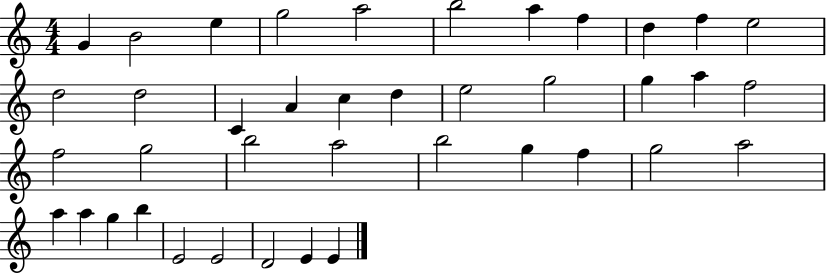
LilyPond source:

{
  \clef treble
  \numericTimeSignature
  \time 4/4
  \key c \major
  g'4 b'2 e''4 | g''2 a''2 | b''2 a''4 f''4 | d''4 f''4 e''2 | \break d''2 d''2 | c'4 a'4 c''4 d''4 | e''2 g''2 | g''4 a''4 f''2 | \break f''2 g''2 | b''2 a''2 | b''2 g''4 f''4 | g''2 a''2 | \break a''4 a''4 g''4 b''4 | e'2 e'2 | d'2 e'4 e'4 | \bar "|."
}